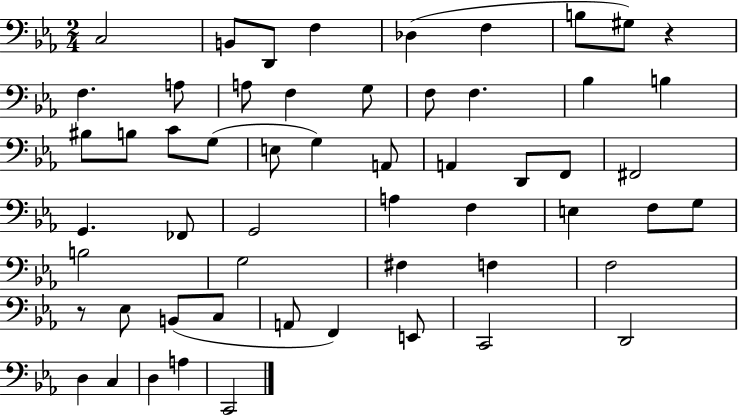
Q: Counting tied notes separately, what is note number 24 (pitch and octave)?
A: A2